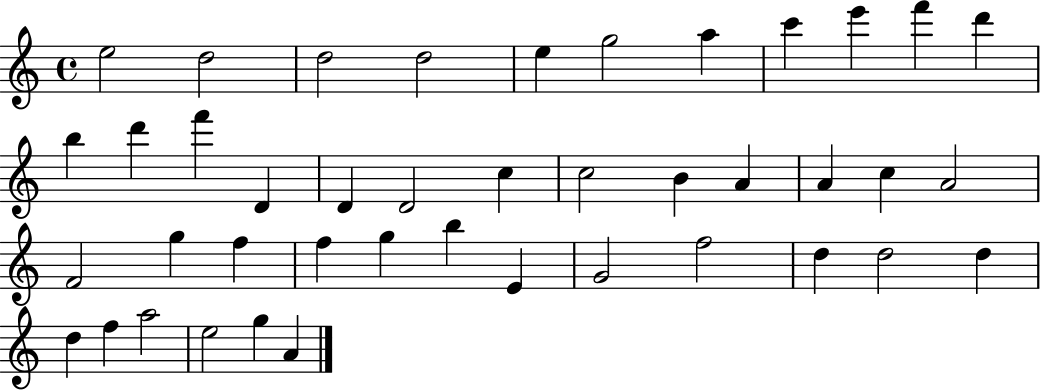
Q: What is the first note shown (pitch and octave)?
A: E5